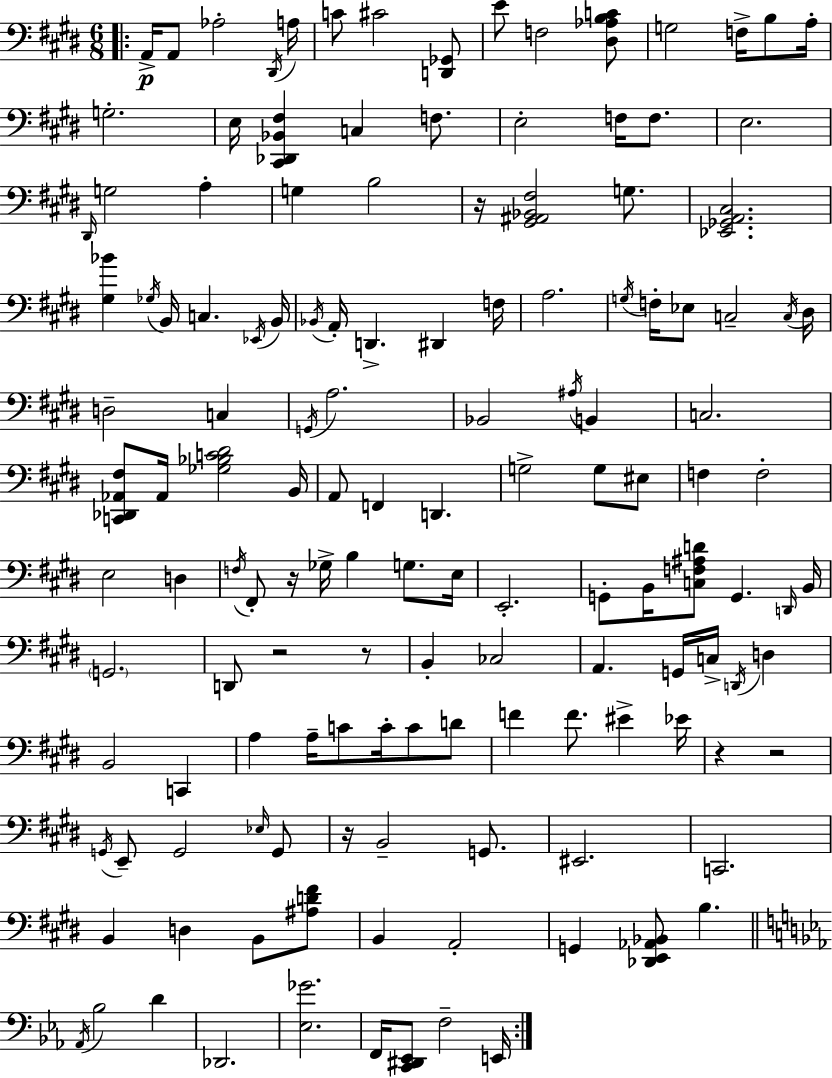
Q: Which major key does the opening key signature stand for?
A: E major